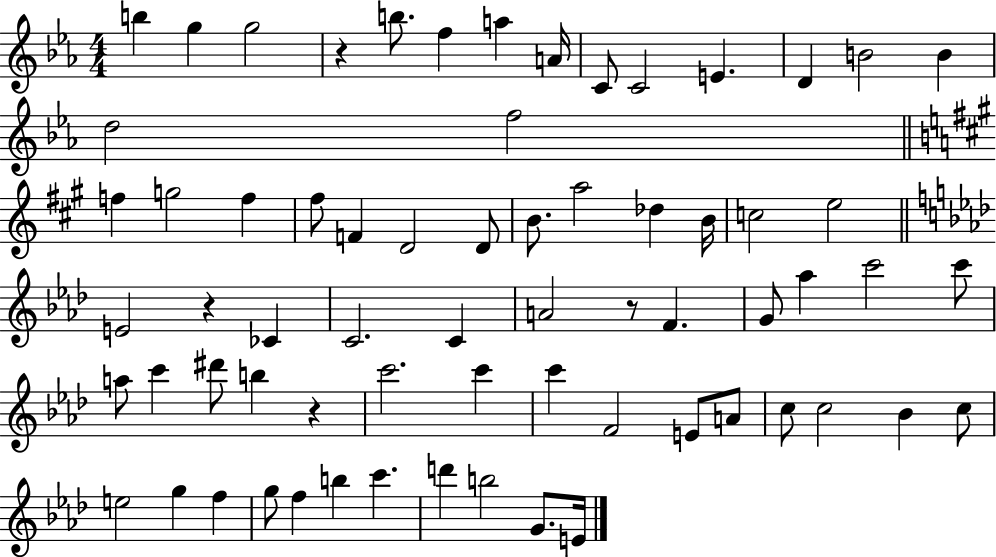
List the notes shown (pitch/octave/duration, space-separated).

B5/q G5/q G5/h R/q B5/e. F5/q A5/q A4/s C4/e C4/h E4/q. D4/q B4/h B4/q D5/h F5/h F5/q G5/h F5/q F#5/e F4/q D4/h D4/e B4/e. A5/h Db5/q B4/s C5/h E5/h E4/h R/q Cb4/q C4/h. C4/q A4/h R/e F4/q. G4/e Ab5/q C6/h C6/e A5/e C6/q D#6/e B5/q R/q C6/h. C6/q C6/q F4/h E4/e A4/e C5/e C5/h Bb4/q C5/e E5/h G5/q F5/q G5/e F5/q B5/q C6/q. D6/q B5/h G4/e. E4/s